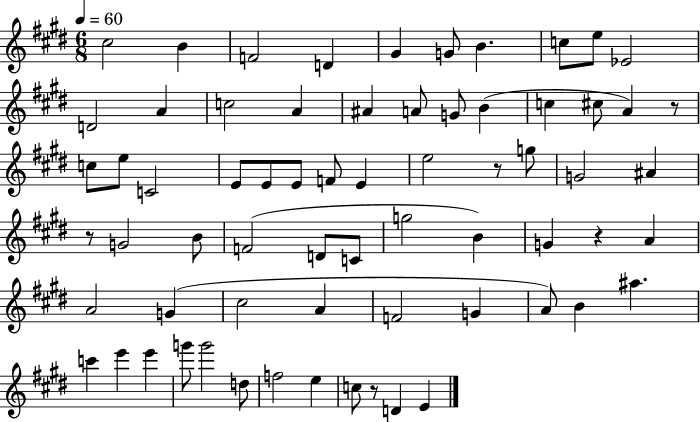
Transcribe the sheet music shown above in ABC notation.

X:1
T:
M:6/8
L:1/8
Q:1/4=60
K:E
c4 B2 | =F4 =D2 | G2 =G B3 | =c e _E4 |
=D4 A2 | =c4 A2 | ^A2 =A =G (B2 | =c2 ^c A2) z |
=c e =C4 | E E E =F E2 | e4 z =g | =G4 ^A2 |
z =G4 B | (=F4 =D =C | =g4 B2) | =G2 z2 A2 |
A4 (=G2 | c4 A2 | =F4 =G2 | A) B2 ^a3 |
=c'2 e'2 e'2 | =g' =g'4 =d | =f4 e2 | =c z =D2 E2 |]